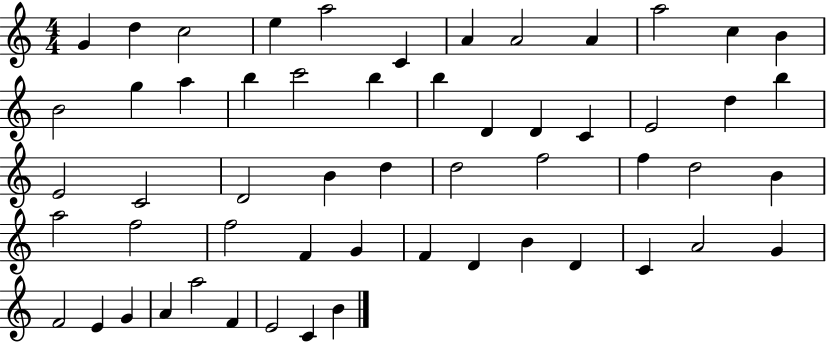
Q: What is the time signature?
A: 4/4